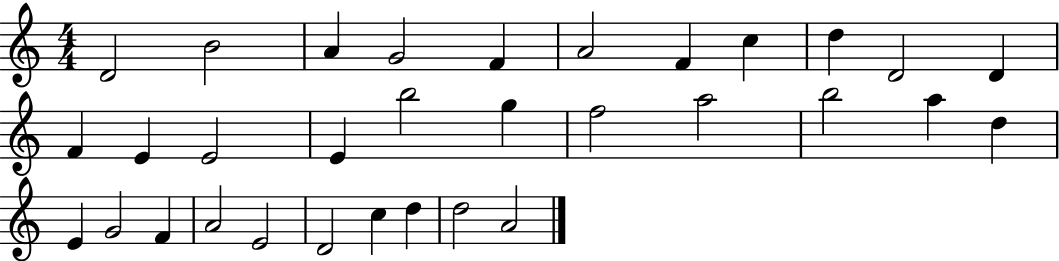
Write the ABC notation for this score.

X:1
T:
M:4/4
L:1/8
K:C
D4 B4 | A2 G4 F2 | A4 F2 c2 | d2 D4 D2 |
F2 E2 E4 | E2 b4 g2 | f4 a4 | b4 a2 d2 |
E2 G4 F2 | A4 E4 | D4 c2 d2 | d4 A4 |]